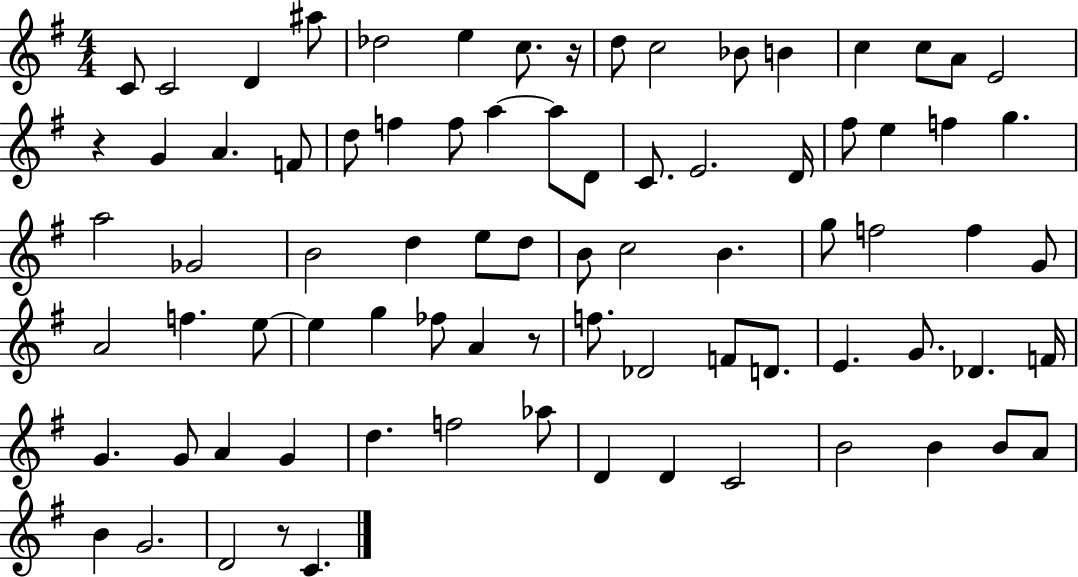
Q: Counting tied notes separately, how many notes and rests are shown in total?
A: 81